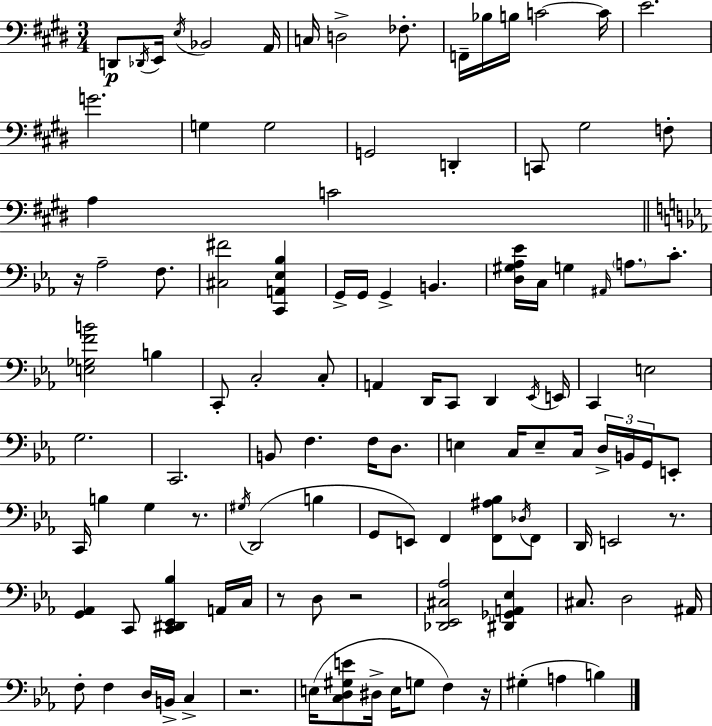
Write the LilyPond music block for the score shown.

{
  \clef bass
  \numericTimeSignature
  \time 3/4
  \key e \major
  d,8\p \acciaccatura { des,16 } e,16 \acciaccatura { e16 } bes,2 a,16 | c16 d2-> fes8.-. | f,16-- bes16 b16 c'2~ c'16 | e'2. | \break g'2. | g4 g2 | g,2 d,4-. | c,8 gis2 f8-. | \break a4 c'2 | \bar "||" \break \key c \minor r16 aes2-- f8. | <cis fis'>2 <c, a, ees bes>4 | g,16-> g,16 g,4-> b,4. | <d gis aes ees'>16 c16 g4 \grace { ais,16 } \parenthesize a8. c'8.-. | \break <e ges f' b'>2 b4 | c,8-. c2-. c8-. | a,4 d,16 c,8 d,4 \acciaccatura { ees,16 } e,16 | c,4 e2 | \break g2. | c,2. | b,8 f4. f16 d8. | e4 c16 e8-- c16 \tuplet 3/2 { d16-> b,16 g,16 } e,8-. | \break c,16 b4 g4 r8. | \acciaccatura { gis16 }( d,2 b4 | g,8 e,8) f,4 <f, ais bes>8 \acciaccatura { des16 } f,8 | d,16 e,2 r8. | \break <g, aes,>4 c,8 <c, dis, ees, bes>4 a,16 c16 | r8 d8 r2 | <des, ees, cis aes>2 <dis, ges, a, ees>4 | cis8. d2 ais,16 | \break f8-. f4 d16 b,16-> c4-> | r2. | e16( <c d gis e'>8 dis16-> e16 g8 f4) r16 | gis4-.( a4 b4) | \break \bar "|."
}